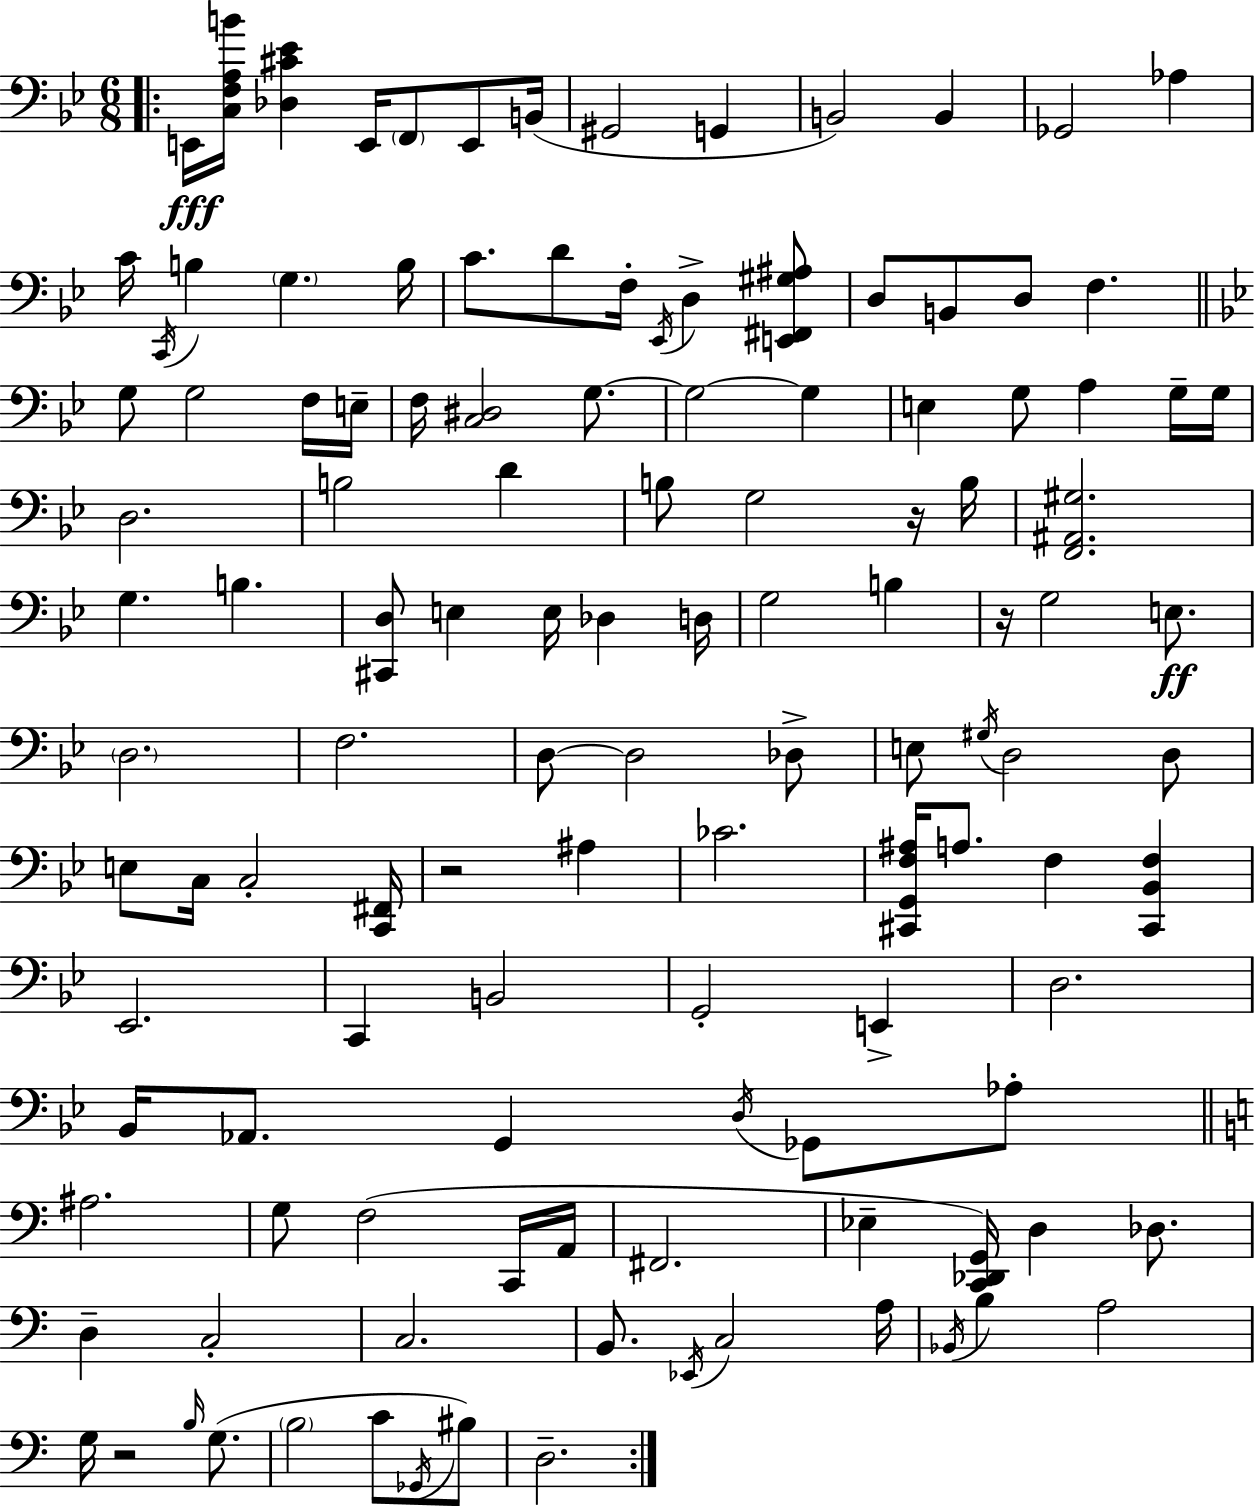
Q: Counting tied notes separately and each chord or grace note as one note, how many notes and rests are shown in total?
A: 123